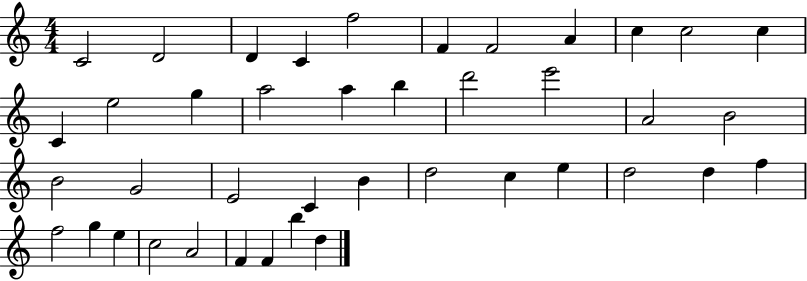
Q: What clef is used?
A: treble